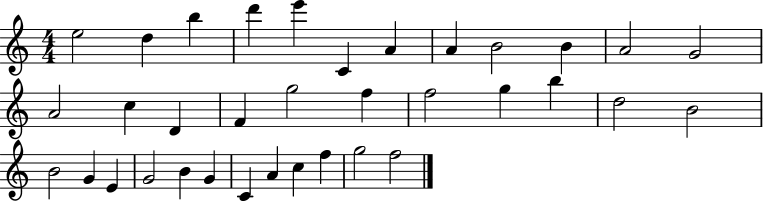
X:1
T:
M:4/4
L:1/8
K:C
e4 d2 b2 | d'2 e'2 C2 A2 | A2 B4 B2 | A4 G4 |
A4 c2 D2 | F2 g4 f2 | f4 g2 b2 | d4 B4 |
B4 G2 E2 | G4 B2 G2 | C2 A2 c2 f2 | g4 f4 |]